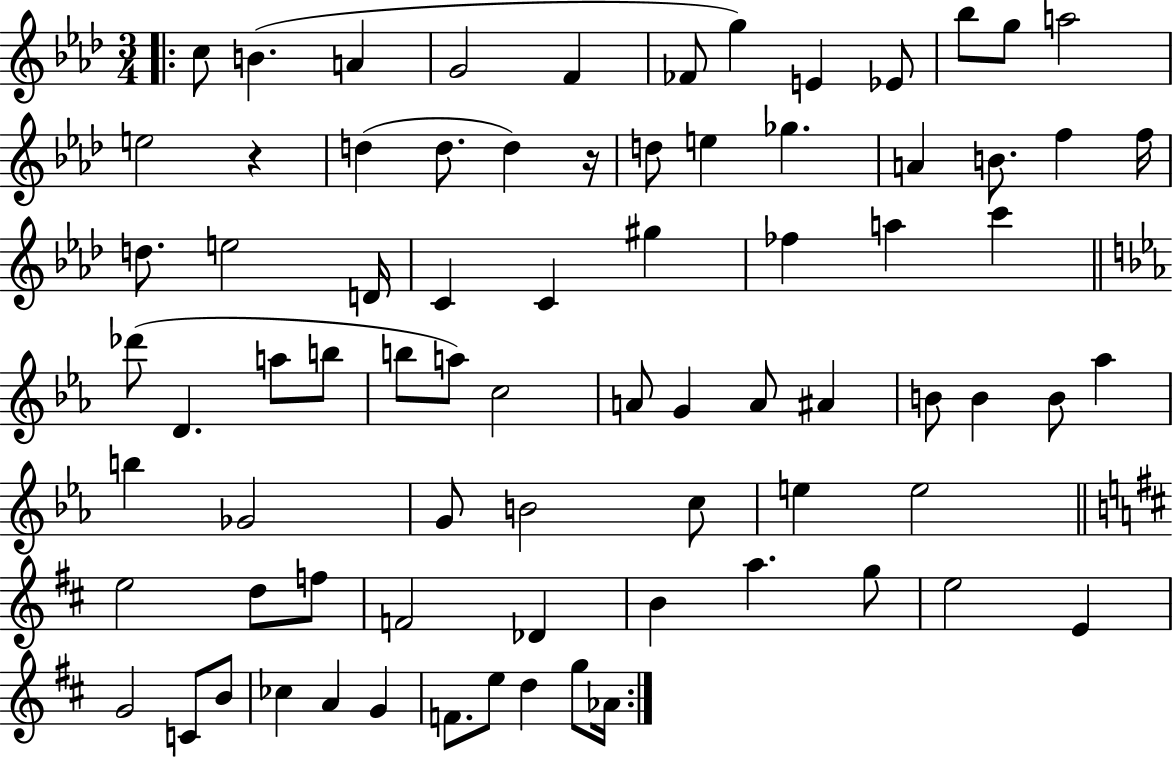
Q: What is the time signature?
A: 3/4